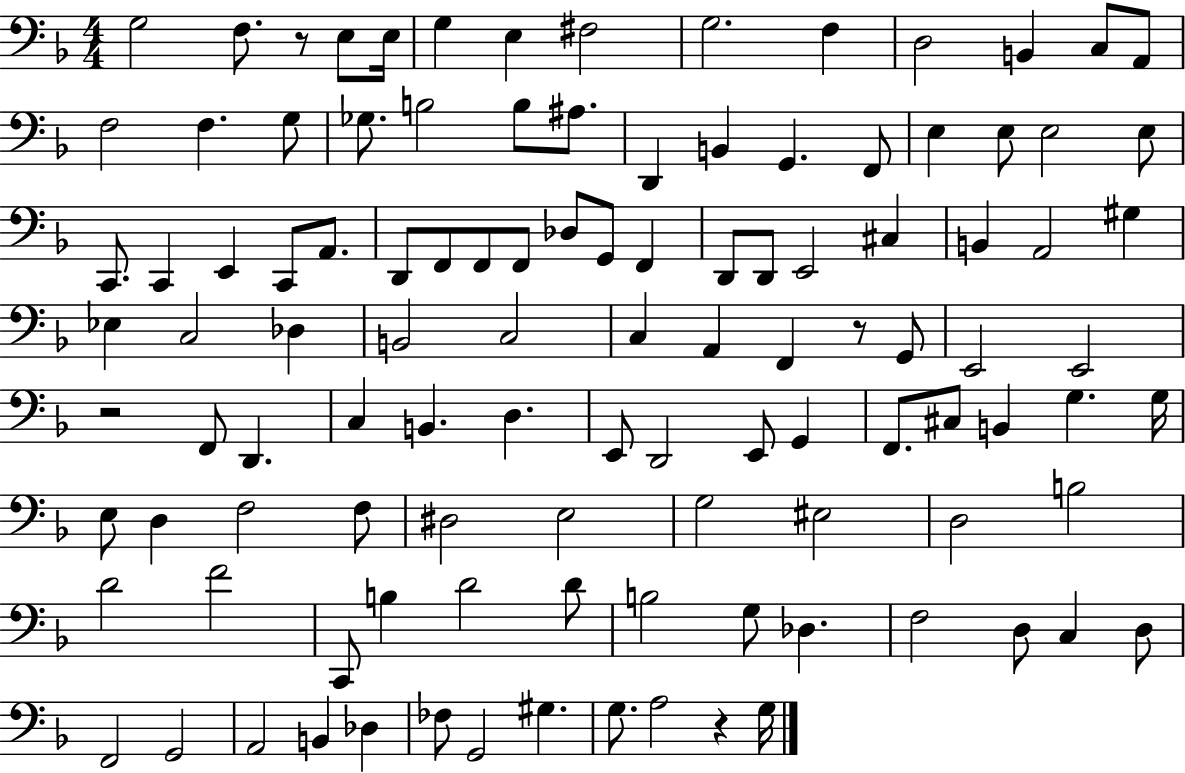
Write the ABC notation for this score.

X:1
T:
M:4/4
L:1/8
K:F clef=bass
G,4 F,3/2 z E, E,/2 | G,2 E,2 ^F,4 | G,6 F,2 | D,4 =B,,2 C, A,, |
F,4 F,3 G, | _G,3/2 =B,4 =B, ^A,3/2 | D,,2 =B,,2 G,,3 F,, | E,2 E, E,4 E, |
C,,3/2 C,,2 E,,2 C,, A,,3/2 | D,, F,, F,, F,, _D, G,, F,,2 | D,, D,, E,,4 ^C,2 | =B,,2 A,,4 ^G,2 |
_E,2 C,4 _D,2 | =B,,4 C,4 | C,2 A,,2 F,,2 z G,, | E,,4 E,,4 |
z4 F,, D,,3 | C,2 =B,,3 D,3 | E,, D,,4 E,, G,,2 | F,,3/2 ^C, =B,,2 G,3 G,/2 |
E, D,2 F,4 F, | ^D,4 E,4 | G,4 ^E,4 | D,4 =B,4 |
D4 F4 | C,, =B,2 D4 D | =B,4 G, _D,3 | F,4 D, C,2 D, |
F,,4 G,,4 | A,,4 =B,,2 _D,2 | _F, G,,4 ^G,3 | G,3/2 A,4 z2 G,/2 |]